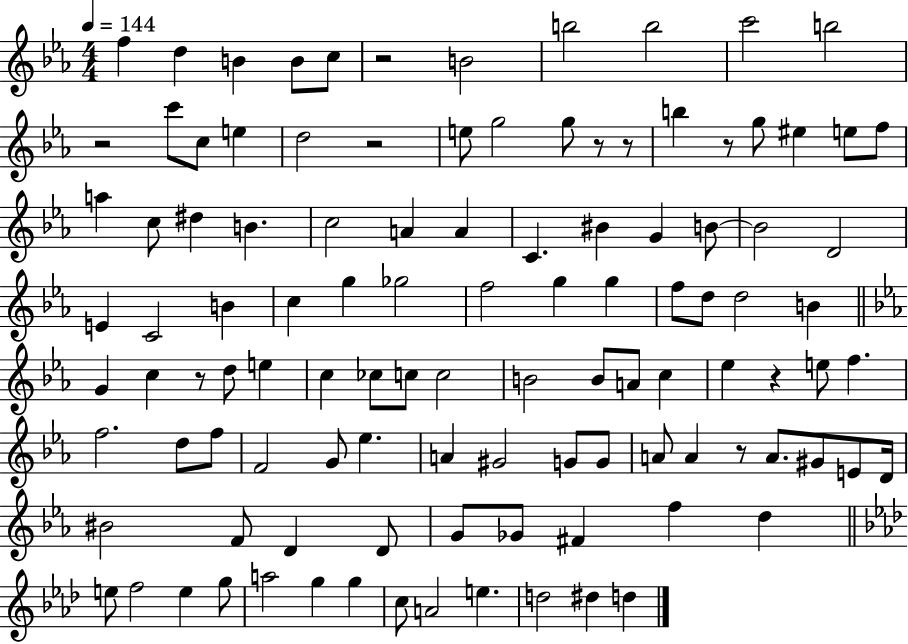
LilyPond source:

{
  \clef treble
  \numericTimeSignature
  \time 4/4
  \key ees \major
  \tempo 4 = 144
  f''4 d''4 b'4 b'8 c''8 | r2 b'2 | b''2 b''2 | c'''2 b''2 | \break r2 c'''8 c''8 e''4 | d''2 r2 | e''8 g''2 g''8 r8 r8 | b''4 r8 g''8 eis''4 e''8 f''8 | \break a''4 c''8 dis''4 b'4. | c''2 a'4 a'4 | c'4. bis'4 g'4 b'8~ | b'2 d'2 | \break e'4 c'2 b'4 | c''4 g''4 ges''2 | f''2 g''4 g''4 | f''8 d''8 d''2 b'4 | \break \bar "||" \break \key c \minor g'4 c''4 r8 d''8 e''4 | c''4 ces''8 c''8 c''2 | b'2 b'8 a'8 c''4 | ees''4 r4 e''8 f''4. | \break f''2. d''8 f''8 | f'2 g'8 ees''4. | a'4 gis'2 g'8 g'8 | a'8 a'4 r8 a'8. gis'8 e'8 d'16 | \break bis'2 f'8 d'4 d'8 | g'8 ges'8 fis'4 f''4 d''4 | \bar "||" \break \key aes \major e''8 f''2 e''4 g''8 | a''2 g''4 g''4 | c''8 a'2 e''4. | d''2 dis''4 d''4 | \break \bar "|."
}